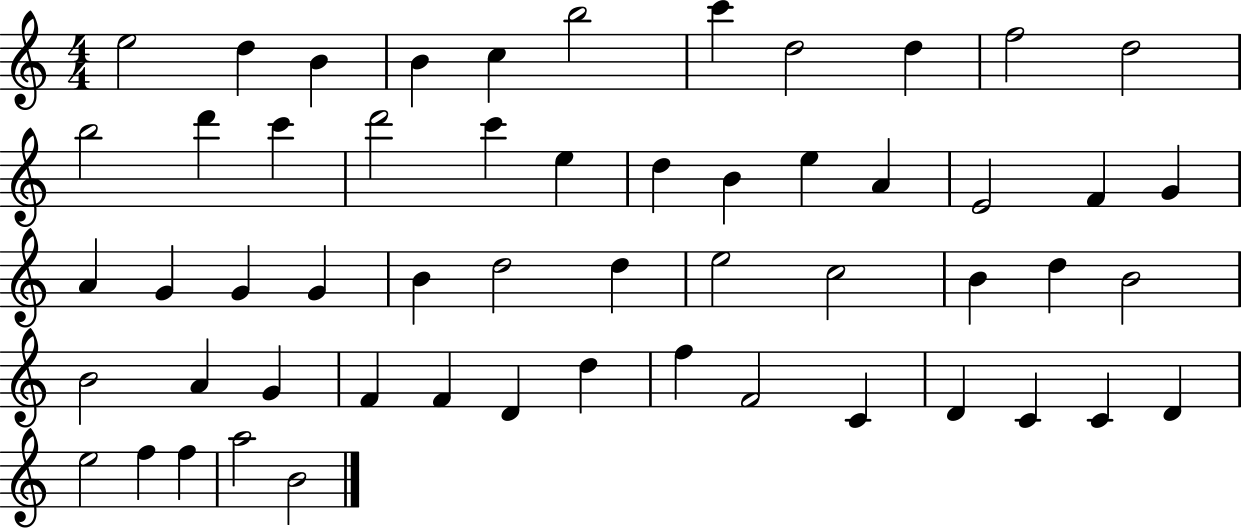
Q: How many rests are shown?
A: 0